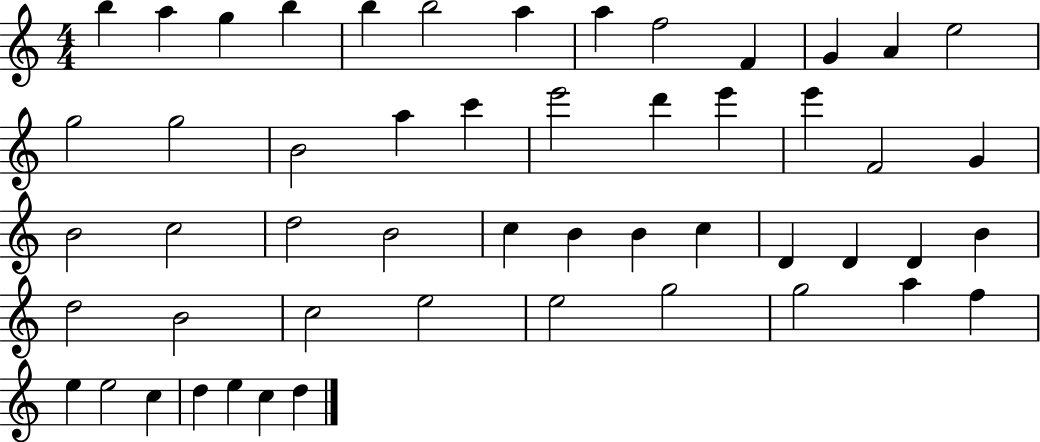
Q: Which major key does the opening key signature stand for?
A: C major